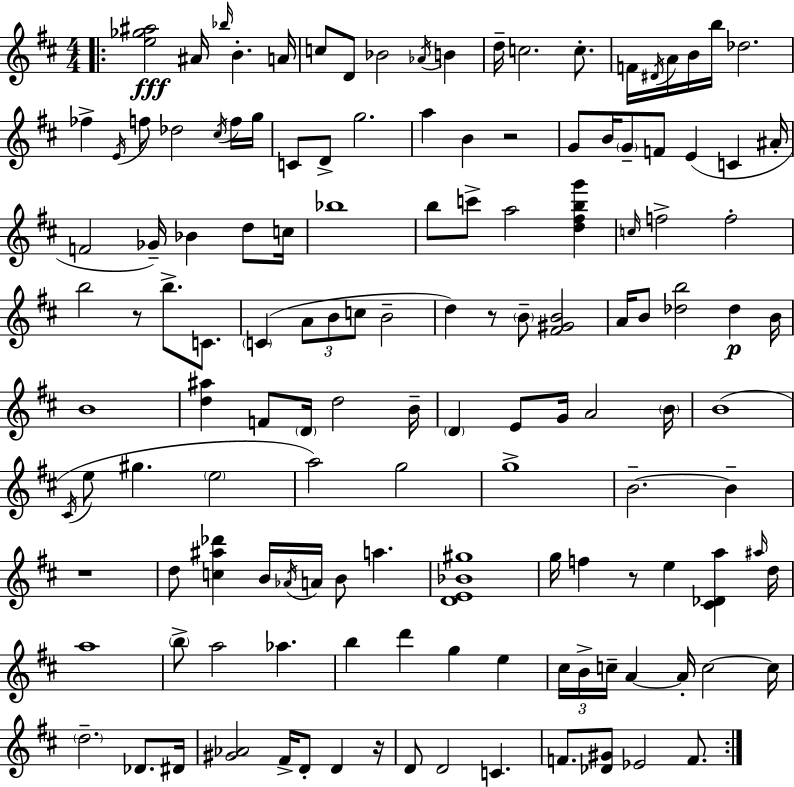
{
  \clef treble
  \numericTimeSignature
  \time 4/4
  \key d \major
  \repeat volta 2 { \bar ".|:" <e'' ges'' ais''>2\fff ais'16 \grace { bes''16 } b'4.-. a'16 | c''8 d'8 bes'2 \acciaccatura { aes'16 } b'4 | d''16-- c''2. c''8.-. | f'16 \acciaccatura { dis'16 } a'16 b'16 b''16 des''2. | \break fes''4-> \acciaccatura { e'16 } f''8 des''2 \acciaccatura { cis''16 } f''16 g''16 | c'8 d'8-> g''2. | a''4 b'4 r2 | g'8 b'16 \parenthesize g'8-- f'8 e'4( c'4 ais'16-. | \break f'2 ges'16--) bes'4 d''8 c''16 | bes''1 | b''8 c'''8-> a''2 <d'' fis'' b'' g'''>4 | \grace { c''16 } f''2-> f''2-. | \break b''2 r8 b''8.-> c'8. | \parenthesize c'4( \tuplet 3/2 { a'8 b'8 c''8 } b'2-- | d''4) r8 \parenthesize b'8-- <fis' gis' b'>2 | a'16 b'8 <des'' b''>2 des''4\p b'16 | \break b'1 | <d'' ais''>4 f'8 \parenthesize d'16 d''2 b'16-- | \parenthesize d'4 e'8 g'16 a'2 \parenthesize b'16 | b'1( | \break \acciaccatura { cis'16 } e''8 gis''4. \parenthesize e''2 | a''2) g''2 | g''1-> | b'2.--~ b'4-- | \break r1 | d''8 <c'' ais'' des'''>4 b'16 \acciaccatura { aes'16 } a'16 b'8 a''4. | <d' e' bes' gis''>1 | g''16 f''4 r8 e''4 <cis' des' a''>4 \grace { ais''16 } d''16 | \break a''1 | \parenthesize b''8-> a''2 aes''4. | b''4 d'''4 g''4 e''4 | \tuplet 3/2 { cis''16 b'16-> c''16-- } a'4~ a'16-. c''2~ c''16 | \break \parenthesize d''2.-- des'8. dis'16 | <gis' aes'>2 fis'16-> d'8-. d'4 r16 | d'8 d'2 c'4. | f'8. <des' gis'>8 ees'2 f'8. | \break }
}